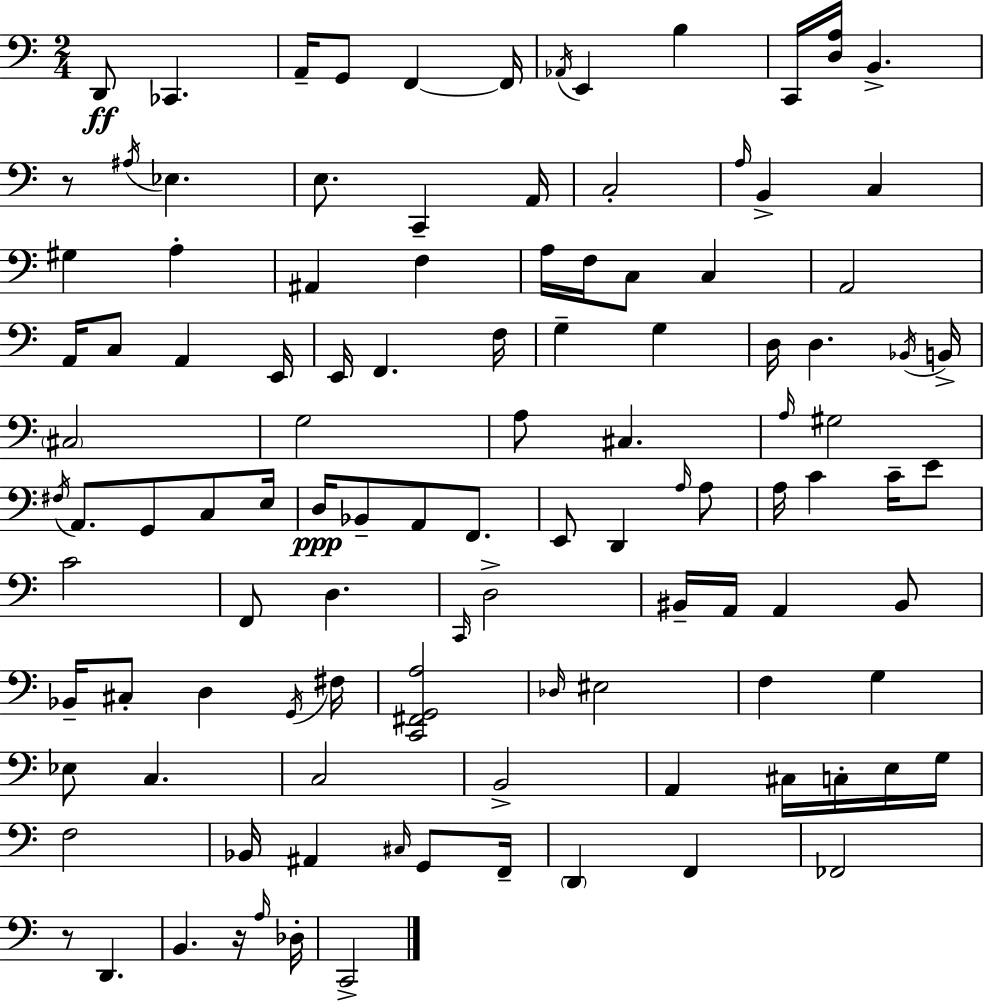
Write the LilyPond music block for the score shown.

{
  \clef bass
  \numericTimeSignature
  \time 2/4
  \key a \minor
  d,8\ff ces,4. | a,16-- g,8 f,4~ f,16 | \acciaccatura { aes,16 } e,4 b4 | c,16 <d a>16 b,4.-> | \break r8 \acciaccatura { ais16 } ees4. | e8. c,4-- a,16 | c2-. | \grace { a16 } b,4-> c4 | \break gis4 a4-. | ais,4 f4 | a16 f16 c8 c4 | a,2 | \break a,16 c8 a,4 e,16 | e,16 f,4. f16 | g4-- g4 | d16 d4. \acciaccatura { bes,16 } b,16-> | \break \parenthesize cis2 | g2 | a8 cis4. | \grace { a16 } gis2 | \break \acciaccatura { fis16 } a,8. g,8 c8 e16 | d16\ppp bes,8-- a,8 f,8. | e,8 d,4 \grace { a16 } a8 | a16 c'4 c'16-- e'8 | \break c'2 | f,8 d4. | \grace { c,16 } d2-> | bis,16-- a,16 a,4 bis,8 | \break bes,16-- cis8-. d4 \acciaccatura { g,16 } fis16 | <c, fis, g, a>2 | \grace { des16 } eis2 | f4 g4 | \break ees8 c4. | c2 | b,2-> | a,4 cis16 c16-. e16 g16 | \break f2 | bes,16 ais,4 \grace { cis16 } g,8 f,16-- | \parenthesize d,4 f,4 | fes,2 | \break r8 d,4. | b,4. r16 \grace { a16 } des16-. | c,2-> | \bar "|."
}